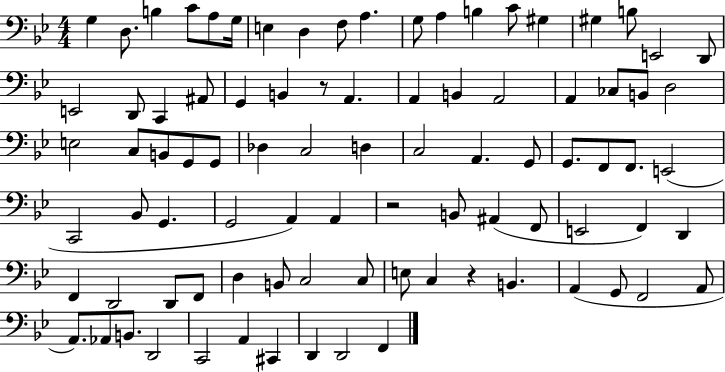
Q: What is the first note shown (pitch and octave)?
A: G3